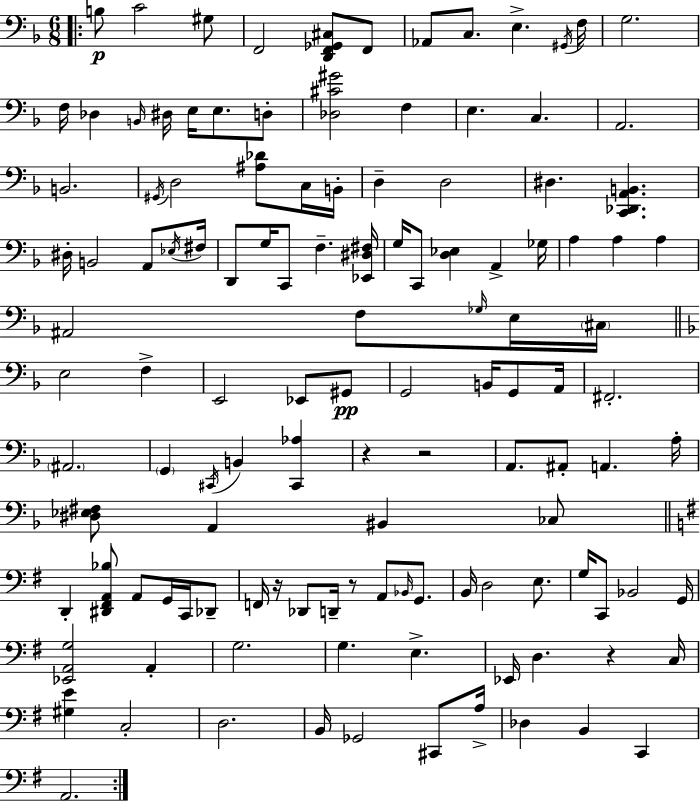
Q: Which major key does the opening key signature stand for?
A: F major